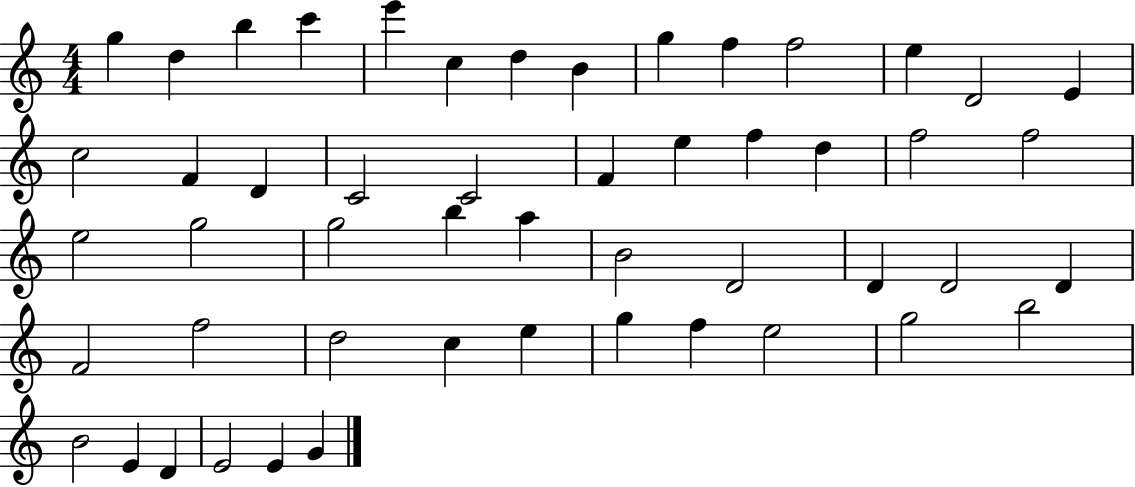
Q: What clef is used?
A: treble